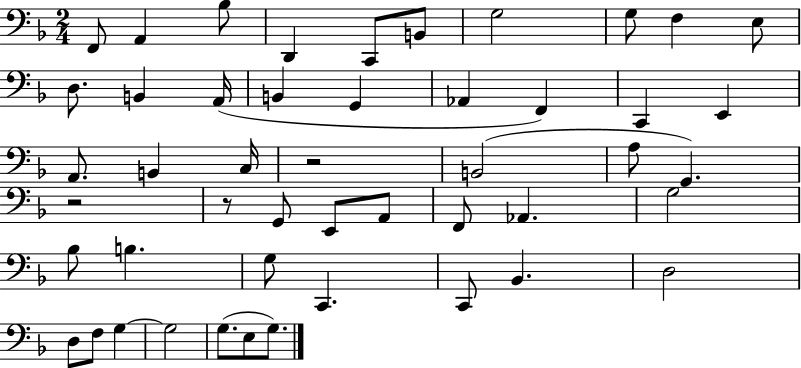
F2/e A2/q Bb3/e D2/q C2/e B2/e G3/h G3/e F3/q E3/e D3/e. B2/q A2/s B2/q G2/q Ab2/q F2/q C2/q E2/q A2/e. B2/q C3/s R/h B2/h A3/e G2/q. R/h R/e G2/e E2/e A2/e F2/e Ab2/q. G3/h Bb3/e B3/q. G3/e C2/q. C2/e Bb2/q. D3/h D3/e F3/e G3/q G3/h G3/e. E3/e G3/e.